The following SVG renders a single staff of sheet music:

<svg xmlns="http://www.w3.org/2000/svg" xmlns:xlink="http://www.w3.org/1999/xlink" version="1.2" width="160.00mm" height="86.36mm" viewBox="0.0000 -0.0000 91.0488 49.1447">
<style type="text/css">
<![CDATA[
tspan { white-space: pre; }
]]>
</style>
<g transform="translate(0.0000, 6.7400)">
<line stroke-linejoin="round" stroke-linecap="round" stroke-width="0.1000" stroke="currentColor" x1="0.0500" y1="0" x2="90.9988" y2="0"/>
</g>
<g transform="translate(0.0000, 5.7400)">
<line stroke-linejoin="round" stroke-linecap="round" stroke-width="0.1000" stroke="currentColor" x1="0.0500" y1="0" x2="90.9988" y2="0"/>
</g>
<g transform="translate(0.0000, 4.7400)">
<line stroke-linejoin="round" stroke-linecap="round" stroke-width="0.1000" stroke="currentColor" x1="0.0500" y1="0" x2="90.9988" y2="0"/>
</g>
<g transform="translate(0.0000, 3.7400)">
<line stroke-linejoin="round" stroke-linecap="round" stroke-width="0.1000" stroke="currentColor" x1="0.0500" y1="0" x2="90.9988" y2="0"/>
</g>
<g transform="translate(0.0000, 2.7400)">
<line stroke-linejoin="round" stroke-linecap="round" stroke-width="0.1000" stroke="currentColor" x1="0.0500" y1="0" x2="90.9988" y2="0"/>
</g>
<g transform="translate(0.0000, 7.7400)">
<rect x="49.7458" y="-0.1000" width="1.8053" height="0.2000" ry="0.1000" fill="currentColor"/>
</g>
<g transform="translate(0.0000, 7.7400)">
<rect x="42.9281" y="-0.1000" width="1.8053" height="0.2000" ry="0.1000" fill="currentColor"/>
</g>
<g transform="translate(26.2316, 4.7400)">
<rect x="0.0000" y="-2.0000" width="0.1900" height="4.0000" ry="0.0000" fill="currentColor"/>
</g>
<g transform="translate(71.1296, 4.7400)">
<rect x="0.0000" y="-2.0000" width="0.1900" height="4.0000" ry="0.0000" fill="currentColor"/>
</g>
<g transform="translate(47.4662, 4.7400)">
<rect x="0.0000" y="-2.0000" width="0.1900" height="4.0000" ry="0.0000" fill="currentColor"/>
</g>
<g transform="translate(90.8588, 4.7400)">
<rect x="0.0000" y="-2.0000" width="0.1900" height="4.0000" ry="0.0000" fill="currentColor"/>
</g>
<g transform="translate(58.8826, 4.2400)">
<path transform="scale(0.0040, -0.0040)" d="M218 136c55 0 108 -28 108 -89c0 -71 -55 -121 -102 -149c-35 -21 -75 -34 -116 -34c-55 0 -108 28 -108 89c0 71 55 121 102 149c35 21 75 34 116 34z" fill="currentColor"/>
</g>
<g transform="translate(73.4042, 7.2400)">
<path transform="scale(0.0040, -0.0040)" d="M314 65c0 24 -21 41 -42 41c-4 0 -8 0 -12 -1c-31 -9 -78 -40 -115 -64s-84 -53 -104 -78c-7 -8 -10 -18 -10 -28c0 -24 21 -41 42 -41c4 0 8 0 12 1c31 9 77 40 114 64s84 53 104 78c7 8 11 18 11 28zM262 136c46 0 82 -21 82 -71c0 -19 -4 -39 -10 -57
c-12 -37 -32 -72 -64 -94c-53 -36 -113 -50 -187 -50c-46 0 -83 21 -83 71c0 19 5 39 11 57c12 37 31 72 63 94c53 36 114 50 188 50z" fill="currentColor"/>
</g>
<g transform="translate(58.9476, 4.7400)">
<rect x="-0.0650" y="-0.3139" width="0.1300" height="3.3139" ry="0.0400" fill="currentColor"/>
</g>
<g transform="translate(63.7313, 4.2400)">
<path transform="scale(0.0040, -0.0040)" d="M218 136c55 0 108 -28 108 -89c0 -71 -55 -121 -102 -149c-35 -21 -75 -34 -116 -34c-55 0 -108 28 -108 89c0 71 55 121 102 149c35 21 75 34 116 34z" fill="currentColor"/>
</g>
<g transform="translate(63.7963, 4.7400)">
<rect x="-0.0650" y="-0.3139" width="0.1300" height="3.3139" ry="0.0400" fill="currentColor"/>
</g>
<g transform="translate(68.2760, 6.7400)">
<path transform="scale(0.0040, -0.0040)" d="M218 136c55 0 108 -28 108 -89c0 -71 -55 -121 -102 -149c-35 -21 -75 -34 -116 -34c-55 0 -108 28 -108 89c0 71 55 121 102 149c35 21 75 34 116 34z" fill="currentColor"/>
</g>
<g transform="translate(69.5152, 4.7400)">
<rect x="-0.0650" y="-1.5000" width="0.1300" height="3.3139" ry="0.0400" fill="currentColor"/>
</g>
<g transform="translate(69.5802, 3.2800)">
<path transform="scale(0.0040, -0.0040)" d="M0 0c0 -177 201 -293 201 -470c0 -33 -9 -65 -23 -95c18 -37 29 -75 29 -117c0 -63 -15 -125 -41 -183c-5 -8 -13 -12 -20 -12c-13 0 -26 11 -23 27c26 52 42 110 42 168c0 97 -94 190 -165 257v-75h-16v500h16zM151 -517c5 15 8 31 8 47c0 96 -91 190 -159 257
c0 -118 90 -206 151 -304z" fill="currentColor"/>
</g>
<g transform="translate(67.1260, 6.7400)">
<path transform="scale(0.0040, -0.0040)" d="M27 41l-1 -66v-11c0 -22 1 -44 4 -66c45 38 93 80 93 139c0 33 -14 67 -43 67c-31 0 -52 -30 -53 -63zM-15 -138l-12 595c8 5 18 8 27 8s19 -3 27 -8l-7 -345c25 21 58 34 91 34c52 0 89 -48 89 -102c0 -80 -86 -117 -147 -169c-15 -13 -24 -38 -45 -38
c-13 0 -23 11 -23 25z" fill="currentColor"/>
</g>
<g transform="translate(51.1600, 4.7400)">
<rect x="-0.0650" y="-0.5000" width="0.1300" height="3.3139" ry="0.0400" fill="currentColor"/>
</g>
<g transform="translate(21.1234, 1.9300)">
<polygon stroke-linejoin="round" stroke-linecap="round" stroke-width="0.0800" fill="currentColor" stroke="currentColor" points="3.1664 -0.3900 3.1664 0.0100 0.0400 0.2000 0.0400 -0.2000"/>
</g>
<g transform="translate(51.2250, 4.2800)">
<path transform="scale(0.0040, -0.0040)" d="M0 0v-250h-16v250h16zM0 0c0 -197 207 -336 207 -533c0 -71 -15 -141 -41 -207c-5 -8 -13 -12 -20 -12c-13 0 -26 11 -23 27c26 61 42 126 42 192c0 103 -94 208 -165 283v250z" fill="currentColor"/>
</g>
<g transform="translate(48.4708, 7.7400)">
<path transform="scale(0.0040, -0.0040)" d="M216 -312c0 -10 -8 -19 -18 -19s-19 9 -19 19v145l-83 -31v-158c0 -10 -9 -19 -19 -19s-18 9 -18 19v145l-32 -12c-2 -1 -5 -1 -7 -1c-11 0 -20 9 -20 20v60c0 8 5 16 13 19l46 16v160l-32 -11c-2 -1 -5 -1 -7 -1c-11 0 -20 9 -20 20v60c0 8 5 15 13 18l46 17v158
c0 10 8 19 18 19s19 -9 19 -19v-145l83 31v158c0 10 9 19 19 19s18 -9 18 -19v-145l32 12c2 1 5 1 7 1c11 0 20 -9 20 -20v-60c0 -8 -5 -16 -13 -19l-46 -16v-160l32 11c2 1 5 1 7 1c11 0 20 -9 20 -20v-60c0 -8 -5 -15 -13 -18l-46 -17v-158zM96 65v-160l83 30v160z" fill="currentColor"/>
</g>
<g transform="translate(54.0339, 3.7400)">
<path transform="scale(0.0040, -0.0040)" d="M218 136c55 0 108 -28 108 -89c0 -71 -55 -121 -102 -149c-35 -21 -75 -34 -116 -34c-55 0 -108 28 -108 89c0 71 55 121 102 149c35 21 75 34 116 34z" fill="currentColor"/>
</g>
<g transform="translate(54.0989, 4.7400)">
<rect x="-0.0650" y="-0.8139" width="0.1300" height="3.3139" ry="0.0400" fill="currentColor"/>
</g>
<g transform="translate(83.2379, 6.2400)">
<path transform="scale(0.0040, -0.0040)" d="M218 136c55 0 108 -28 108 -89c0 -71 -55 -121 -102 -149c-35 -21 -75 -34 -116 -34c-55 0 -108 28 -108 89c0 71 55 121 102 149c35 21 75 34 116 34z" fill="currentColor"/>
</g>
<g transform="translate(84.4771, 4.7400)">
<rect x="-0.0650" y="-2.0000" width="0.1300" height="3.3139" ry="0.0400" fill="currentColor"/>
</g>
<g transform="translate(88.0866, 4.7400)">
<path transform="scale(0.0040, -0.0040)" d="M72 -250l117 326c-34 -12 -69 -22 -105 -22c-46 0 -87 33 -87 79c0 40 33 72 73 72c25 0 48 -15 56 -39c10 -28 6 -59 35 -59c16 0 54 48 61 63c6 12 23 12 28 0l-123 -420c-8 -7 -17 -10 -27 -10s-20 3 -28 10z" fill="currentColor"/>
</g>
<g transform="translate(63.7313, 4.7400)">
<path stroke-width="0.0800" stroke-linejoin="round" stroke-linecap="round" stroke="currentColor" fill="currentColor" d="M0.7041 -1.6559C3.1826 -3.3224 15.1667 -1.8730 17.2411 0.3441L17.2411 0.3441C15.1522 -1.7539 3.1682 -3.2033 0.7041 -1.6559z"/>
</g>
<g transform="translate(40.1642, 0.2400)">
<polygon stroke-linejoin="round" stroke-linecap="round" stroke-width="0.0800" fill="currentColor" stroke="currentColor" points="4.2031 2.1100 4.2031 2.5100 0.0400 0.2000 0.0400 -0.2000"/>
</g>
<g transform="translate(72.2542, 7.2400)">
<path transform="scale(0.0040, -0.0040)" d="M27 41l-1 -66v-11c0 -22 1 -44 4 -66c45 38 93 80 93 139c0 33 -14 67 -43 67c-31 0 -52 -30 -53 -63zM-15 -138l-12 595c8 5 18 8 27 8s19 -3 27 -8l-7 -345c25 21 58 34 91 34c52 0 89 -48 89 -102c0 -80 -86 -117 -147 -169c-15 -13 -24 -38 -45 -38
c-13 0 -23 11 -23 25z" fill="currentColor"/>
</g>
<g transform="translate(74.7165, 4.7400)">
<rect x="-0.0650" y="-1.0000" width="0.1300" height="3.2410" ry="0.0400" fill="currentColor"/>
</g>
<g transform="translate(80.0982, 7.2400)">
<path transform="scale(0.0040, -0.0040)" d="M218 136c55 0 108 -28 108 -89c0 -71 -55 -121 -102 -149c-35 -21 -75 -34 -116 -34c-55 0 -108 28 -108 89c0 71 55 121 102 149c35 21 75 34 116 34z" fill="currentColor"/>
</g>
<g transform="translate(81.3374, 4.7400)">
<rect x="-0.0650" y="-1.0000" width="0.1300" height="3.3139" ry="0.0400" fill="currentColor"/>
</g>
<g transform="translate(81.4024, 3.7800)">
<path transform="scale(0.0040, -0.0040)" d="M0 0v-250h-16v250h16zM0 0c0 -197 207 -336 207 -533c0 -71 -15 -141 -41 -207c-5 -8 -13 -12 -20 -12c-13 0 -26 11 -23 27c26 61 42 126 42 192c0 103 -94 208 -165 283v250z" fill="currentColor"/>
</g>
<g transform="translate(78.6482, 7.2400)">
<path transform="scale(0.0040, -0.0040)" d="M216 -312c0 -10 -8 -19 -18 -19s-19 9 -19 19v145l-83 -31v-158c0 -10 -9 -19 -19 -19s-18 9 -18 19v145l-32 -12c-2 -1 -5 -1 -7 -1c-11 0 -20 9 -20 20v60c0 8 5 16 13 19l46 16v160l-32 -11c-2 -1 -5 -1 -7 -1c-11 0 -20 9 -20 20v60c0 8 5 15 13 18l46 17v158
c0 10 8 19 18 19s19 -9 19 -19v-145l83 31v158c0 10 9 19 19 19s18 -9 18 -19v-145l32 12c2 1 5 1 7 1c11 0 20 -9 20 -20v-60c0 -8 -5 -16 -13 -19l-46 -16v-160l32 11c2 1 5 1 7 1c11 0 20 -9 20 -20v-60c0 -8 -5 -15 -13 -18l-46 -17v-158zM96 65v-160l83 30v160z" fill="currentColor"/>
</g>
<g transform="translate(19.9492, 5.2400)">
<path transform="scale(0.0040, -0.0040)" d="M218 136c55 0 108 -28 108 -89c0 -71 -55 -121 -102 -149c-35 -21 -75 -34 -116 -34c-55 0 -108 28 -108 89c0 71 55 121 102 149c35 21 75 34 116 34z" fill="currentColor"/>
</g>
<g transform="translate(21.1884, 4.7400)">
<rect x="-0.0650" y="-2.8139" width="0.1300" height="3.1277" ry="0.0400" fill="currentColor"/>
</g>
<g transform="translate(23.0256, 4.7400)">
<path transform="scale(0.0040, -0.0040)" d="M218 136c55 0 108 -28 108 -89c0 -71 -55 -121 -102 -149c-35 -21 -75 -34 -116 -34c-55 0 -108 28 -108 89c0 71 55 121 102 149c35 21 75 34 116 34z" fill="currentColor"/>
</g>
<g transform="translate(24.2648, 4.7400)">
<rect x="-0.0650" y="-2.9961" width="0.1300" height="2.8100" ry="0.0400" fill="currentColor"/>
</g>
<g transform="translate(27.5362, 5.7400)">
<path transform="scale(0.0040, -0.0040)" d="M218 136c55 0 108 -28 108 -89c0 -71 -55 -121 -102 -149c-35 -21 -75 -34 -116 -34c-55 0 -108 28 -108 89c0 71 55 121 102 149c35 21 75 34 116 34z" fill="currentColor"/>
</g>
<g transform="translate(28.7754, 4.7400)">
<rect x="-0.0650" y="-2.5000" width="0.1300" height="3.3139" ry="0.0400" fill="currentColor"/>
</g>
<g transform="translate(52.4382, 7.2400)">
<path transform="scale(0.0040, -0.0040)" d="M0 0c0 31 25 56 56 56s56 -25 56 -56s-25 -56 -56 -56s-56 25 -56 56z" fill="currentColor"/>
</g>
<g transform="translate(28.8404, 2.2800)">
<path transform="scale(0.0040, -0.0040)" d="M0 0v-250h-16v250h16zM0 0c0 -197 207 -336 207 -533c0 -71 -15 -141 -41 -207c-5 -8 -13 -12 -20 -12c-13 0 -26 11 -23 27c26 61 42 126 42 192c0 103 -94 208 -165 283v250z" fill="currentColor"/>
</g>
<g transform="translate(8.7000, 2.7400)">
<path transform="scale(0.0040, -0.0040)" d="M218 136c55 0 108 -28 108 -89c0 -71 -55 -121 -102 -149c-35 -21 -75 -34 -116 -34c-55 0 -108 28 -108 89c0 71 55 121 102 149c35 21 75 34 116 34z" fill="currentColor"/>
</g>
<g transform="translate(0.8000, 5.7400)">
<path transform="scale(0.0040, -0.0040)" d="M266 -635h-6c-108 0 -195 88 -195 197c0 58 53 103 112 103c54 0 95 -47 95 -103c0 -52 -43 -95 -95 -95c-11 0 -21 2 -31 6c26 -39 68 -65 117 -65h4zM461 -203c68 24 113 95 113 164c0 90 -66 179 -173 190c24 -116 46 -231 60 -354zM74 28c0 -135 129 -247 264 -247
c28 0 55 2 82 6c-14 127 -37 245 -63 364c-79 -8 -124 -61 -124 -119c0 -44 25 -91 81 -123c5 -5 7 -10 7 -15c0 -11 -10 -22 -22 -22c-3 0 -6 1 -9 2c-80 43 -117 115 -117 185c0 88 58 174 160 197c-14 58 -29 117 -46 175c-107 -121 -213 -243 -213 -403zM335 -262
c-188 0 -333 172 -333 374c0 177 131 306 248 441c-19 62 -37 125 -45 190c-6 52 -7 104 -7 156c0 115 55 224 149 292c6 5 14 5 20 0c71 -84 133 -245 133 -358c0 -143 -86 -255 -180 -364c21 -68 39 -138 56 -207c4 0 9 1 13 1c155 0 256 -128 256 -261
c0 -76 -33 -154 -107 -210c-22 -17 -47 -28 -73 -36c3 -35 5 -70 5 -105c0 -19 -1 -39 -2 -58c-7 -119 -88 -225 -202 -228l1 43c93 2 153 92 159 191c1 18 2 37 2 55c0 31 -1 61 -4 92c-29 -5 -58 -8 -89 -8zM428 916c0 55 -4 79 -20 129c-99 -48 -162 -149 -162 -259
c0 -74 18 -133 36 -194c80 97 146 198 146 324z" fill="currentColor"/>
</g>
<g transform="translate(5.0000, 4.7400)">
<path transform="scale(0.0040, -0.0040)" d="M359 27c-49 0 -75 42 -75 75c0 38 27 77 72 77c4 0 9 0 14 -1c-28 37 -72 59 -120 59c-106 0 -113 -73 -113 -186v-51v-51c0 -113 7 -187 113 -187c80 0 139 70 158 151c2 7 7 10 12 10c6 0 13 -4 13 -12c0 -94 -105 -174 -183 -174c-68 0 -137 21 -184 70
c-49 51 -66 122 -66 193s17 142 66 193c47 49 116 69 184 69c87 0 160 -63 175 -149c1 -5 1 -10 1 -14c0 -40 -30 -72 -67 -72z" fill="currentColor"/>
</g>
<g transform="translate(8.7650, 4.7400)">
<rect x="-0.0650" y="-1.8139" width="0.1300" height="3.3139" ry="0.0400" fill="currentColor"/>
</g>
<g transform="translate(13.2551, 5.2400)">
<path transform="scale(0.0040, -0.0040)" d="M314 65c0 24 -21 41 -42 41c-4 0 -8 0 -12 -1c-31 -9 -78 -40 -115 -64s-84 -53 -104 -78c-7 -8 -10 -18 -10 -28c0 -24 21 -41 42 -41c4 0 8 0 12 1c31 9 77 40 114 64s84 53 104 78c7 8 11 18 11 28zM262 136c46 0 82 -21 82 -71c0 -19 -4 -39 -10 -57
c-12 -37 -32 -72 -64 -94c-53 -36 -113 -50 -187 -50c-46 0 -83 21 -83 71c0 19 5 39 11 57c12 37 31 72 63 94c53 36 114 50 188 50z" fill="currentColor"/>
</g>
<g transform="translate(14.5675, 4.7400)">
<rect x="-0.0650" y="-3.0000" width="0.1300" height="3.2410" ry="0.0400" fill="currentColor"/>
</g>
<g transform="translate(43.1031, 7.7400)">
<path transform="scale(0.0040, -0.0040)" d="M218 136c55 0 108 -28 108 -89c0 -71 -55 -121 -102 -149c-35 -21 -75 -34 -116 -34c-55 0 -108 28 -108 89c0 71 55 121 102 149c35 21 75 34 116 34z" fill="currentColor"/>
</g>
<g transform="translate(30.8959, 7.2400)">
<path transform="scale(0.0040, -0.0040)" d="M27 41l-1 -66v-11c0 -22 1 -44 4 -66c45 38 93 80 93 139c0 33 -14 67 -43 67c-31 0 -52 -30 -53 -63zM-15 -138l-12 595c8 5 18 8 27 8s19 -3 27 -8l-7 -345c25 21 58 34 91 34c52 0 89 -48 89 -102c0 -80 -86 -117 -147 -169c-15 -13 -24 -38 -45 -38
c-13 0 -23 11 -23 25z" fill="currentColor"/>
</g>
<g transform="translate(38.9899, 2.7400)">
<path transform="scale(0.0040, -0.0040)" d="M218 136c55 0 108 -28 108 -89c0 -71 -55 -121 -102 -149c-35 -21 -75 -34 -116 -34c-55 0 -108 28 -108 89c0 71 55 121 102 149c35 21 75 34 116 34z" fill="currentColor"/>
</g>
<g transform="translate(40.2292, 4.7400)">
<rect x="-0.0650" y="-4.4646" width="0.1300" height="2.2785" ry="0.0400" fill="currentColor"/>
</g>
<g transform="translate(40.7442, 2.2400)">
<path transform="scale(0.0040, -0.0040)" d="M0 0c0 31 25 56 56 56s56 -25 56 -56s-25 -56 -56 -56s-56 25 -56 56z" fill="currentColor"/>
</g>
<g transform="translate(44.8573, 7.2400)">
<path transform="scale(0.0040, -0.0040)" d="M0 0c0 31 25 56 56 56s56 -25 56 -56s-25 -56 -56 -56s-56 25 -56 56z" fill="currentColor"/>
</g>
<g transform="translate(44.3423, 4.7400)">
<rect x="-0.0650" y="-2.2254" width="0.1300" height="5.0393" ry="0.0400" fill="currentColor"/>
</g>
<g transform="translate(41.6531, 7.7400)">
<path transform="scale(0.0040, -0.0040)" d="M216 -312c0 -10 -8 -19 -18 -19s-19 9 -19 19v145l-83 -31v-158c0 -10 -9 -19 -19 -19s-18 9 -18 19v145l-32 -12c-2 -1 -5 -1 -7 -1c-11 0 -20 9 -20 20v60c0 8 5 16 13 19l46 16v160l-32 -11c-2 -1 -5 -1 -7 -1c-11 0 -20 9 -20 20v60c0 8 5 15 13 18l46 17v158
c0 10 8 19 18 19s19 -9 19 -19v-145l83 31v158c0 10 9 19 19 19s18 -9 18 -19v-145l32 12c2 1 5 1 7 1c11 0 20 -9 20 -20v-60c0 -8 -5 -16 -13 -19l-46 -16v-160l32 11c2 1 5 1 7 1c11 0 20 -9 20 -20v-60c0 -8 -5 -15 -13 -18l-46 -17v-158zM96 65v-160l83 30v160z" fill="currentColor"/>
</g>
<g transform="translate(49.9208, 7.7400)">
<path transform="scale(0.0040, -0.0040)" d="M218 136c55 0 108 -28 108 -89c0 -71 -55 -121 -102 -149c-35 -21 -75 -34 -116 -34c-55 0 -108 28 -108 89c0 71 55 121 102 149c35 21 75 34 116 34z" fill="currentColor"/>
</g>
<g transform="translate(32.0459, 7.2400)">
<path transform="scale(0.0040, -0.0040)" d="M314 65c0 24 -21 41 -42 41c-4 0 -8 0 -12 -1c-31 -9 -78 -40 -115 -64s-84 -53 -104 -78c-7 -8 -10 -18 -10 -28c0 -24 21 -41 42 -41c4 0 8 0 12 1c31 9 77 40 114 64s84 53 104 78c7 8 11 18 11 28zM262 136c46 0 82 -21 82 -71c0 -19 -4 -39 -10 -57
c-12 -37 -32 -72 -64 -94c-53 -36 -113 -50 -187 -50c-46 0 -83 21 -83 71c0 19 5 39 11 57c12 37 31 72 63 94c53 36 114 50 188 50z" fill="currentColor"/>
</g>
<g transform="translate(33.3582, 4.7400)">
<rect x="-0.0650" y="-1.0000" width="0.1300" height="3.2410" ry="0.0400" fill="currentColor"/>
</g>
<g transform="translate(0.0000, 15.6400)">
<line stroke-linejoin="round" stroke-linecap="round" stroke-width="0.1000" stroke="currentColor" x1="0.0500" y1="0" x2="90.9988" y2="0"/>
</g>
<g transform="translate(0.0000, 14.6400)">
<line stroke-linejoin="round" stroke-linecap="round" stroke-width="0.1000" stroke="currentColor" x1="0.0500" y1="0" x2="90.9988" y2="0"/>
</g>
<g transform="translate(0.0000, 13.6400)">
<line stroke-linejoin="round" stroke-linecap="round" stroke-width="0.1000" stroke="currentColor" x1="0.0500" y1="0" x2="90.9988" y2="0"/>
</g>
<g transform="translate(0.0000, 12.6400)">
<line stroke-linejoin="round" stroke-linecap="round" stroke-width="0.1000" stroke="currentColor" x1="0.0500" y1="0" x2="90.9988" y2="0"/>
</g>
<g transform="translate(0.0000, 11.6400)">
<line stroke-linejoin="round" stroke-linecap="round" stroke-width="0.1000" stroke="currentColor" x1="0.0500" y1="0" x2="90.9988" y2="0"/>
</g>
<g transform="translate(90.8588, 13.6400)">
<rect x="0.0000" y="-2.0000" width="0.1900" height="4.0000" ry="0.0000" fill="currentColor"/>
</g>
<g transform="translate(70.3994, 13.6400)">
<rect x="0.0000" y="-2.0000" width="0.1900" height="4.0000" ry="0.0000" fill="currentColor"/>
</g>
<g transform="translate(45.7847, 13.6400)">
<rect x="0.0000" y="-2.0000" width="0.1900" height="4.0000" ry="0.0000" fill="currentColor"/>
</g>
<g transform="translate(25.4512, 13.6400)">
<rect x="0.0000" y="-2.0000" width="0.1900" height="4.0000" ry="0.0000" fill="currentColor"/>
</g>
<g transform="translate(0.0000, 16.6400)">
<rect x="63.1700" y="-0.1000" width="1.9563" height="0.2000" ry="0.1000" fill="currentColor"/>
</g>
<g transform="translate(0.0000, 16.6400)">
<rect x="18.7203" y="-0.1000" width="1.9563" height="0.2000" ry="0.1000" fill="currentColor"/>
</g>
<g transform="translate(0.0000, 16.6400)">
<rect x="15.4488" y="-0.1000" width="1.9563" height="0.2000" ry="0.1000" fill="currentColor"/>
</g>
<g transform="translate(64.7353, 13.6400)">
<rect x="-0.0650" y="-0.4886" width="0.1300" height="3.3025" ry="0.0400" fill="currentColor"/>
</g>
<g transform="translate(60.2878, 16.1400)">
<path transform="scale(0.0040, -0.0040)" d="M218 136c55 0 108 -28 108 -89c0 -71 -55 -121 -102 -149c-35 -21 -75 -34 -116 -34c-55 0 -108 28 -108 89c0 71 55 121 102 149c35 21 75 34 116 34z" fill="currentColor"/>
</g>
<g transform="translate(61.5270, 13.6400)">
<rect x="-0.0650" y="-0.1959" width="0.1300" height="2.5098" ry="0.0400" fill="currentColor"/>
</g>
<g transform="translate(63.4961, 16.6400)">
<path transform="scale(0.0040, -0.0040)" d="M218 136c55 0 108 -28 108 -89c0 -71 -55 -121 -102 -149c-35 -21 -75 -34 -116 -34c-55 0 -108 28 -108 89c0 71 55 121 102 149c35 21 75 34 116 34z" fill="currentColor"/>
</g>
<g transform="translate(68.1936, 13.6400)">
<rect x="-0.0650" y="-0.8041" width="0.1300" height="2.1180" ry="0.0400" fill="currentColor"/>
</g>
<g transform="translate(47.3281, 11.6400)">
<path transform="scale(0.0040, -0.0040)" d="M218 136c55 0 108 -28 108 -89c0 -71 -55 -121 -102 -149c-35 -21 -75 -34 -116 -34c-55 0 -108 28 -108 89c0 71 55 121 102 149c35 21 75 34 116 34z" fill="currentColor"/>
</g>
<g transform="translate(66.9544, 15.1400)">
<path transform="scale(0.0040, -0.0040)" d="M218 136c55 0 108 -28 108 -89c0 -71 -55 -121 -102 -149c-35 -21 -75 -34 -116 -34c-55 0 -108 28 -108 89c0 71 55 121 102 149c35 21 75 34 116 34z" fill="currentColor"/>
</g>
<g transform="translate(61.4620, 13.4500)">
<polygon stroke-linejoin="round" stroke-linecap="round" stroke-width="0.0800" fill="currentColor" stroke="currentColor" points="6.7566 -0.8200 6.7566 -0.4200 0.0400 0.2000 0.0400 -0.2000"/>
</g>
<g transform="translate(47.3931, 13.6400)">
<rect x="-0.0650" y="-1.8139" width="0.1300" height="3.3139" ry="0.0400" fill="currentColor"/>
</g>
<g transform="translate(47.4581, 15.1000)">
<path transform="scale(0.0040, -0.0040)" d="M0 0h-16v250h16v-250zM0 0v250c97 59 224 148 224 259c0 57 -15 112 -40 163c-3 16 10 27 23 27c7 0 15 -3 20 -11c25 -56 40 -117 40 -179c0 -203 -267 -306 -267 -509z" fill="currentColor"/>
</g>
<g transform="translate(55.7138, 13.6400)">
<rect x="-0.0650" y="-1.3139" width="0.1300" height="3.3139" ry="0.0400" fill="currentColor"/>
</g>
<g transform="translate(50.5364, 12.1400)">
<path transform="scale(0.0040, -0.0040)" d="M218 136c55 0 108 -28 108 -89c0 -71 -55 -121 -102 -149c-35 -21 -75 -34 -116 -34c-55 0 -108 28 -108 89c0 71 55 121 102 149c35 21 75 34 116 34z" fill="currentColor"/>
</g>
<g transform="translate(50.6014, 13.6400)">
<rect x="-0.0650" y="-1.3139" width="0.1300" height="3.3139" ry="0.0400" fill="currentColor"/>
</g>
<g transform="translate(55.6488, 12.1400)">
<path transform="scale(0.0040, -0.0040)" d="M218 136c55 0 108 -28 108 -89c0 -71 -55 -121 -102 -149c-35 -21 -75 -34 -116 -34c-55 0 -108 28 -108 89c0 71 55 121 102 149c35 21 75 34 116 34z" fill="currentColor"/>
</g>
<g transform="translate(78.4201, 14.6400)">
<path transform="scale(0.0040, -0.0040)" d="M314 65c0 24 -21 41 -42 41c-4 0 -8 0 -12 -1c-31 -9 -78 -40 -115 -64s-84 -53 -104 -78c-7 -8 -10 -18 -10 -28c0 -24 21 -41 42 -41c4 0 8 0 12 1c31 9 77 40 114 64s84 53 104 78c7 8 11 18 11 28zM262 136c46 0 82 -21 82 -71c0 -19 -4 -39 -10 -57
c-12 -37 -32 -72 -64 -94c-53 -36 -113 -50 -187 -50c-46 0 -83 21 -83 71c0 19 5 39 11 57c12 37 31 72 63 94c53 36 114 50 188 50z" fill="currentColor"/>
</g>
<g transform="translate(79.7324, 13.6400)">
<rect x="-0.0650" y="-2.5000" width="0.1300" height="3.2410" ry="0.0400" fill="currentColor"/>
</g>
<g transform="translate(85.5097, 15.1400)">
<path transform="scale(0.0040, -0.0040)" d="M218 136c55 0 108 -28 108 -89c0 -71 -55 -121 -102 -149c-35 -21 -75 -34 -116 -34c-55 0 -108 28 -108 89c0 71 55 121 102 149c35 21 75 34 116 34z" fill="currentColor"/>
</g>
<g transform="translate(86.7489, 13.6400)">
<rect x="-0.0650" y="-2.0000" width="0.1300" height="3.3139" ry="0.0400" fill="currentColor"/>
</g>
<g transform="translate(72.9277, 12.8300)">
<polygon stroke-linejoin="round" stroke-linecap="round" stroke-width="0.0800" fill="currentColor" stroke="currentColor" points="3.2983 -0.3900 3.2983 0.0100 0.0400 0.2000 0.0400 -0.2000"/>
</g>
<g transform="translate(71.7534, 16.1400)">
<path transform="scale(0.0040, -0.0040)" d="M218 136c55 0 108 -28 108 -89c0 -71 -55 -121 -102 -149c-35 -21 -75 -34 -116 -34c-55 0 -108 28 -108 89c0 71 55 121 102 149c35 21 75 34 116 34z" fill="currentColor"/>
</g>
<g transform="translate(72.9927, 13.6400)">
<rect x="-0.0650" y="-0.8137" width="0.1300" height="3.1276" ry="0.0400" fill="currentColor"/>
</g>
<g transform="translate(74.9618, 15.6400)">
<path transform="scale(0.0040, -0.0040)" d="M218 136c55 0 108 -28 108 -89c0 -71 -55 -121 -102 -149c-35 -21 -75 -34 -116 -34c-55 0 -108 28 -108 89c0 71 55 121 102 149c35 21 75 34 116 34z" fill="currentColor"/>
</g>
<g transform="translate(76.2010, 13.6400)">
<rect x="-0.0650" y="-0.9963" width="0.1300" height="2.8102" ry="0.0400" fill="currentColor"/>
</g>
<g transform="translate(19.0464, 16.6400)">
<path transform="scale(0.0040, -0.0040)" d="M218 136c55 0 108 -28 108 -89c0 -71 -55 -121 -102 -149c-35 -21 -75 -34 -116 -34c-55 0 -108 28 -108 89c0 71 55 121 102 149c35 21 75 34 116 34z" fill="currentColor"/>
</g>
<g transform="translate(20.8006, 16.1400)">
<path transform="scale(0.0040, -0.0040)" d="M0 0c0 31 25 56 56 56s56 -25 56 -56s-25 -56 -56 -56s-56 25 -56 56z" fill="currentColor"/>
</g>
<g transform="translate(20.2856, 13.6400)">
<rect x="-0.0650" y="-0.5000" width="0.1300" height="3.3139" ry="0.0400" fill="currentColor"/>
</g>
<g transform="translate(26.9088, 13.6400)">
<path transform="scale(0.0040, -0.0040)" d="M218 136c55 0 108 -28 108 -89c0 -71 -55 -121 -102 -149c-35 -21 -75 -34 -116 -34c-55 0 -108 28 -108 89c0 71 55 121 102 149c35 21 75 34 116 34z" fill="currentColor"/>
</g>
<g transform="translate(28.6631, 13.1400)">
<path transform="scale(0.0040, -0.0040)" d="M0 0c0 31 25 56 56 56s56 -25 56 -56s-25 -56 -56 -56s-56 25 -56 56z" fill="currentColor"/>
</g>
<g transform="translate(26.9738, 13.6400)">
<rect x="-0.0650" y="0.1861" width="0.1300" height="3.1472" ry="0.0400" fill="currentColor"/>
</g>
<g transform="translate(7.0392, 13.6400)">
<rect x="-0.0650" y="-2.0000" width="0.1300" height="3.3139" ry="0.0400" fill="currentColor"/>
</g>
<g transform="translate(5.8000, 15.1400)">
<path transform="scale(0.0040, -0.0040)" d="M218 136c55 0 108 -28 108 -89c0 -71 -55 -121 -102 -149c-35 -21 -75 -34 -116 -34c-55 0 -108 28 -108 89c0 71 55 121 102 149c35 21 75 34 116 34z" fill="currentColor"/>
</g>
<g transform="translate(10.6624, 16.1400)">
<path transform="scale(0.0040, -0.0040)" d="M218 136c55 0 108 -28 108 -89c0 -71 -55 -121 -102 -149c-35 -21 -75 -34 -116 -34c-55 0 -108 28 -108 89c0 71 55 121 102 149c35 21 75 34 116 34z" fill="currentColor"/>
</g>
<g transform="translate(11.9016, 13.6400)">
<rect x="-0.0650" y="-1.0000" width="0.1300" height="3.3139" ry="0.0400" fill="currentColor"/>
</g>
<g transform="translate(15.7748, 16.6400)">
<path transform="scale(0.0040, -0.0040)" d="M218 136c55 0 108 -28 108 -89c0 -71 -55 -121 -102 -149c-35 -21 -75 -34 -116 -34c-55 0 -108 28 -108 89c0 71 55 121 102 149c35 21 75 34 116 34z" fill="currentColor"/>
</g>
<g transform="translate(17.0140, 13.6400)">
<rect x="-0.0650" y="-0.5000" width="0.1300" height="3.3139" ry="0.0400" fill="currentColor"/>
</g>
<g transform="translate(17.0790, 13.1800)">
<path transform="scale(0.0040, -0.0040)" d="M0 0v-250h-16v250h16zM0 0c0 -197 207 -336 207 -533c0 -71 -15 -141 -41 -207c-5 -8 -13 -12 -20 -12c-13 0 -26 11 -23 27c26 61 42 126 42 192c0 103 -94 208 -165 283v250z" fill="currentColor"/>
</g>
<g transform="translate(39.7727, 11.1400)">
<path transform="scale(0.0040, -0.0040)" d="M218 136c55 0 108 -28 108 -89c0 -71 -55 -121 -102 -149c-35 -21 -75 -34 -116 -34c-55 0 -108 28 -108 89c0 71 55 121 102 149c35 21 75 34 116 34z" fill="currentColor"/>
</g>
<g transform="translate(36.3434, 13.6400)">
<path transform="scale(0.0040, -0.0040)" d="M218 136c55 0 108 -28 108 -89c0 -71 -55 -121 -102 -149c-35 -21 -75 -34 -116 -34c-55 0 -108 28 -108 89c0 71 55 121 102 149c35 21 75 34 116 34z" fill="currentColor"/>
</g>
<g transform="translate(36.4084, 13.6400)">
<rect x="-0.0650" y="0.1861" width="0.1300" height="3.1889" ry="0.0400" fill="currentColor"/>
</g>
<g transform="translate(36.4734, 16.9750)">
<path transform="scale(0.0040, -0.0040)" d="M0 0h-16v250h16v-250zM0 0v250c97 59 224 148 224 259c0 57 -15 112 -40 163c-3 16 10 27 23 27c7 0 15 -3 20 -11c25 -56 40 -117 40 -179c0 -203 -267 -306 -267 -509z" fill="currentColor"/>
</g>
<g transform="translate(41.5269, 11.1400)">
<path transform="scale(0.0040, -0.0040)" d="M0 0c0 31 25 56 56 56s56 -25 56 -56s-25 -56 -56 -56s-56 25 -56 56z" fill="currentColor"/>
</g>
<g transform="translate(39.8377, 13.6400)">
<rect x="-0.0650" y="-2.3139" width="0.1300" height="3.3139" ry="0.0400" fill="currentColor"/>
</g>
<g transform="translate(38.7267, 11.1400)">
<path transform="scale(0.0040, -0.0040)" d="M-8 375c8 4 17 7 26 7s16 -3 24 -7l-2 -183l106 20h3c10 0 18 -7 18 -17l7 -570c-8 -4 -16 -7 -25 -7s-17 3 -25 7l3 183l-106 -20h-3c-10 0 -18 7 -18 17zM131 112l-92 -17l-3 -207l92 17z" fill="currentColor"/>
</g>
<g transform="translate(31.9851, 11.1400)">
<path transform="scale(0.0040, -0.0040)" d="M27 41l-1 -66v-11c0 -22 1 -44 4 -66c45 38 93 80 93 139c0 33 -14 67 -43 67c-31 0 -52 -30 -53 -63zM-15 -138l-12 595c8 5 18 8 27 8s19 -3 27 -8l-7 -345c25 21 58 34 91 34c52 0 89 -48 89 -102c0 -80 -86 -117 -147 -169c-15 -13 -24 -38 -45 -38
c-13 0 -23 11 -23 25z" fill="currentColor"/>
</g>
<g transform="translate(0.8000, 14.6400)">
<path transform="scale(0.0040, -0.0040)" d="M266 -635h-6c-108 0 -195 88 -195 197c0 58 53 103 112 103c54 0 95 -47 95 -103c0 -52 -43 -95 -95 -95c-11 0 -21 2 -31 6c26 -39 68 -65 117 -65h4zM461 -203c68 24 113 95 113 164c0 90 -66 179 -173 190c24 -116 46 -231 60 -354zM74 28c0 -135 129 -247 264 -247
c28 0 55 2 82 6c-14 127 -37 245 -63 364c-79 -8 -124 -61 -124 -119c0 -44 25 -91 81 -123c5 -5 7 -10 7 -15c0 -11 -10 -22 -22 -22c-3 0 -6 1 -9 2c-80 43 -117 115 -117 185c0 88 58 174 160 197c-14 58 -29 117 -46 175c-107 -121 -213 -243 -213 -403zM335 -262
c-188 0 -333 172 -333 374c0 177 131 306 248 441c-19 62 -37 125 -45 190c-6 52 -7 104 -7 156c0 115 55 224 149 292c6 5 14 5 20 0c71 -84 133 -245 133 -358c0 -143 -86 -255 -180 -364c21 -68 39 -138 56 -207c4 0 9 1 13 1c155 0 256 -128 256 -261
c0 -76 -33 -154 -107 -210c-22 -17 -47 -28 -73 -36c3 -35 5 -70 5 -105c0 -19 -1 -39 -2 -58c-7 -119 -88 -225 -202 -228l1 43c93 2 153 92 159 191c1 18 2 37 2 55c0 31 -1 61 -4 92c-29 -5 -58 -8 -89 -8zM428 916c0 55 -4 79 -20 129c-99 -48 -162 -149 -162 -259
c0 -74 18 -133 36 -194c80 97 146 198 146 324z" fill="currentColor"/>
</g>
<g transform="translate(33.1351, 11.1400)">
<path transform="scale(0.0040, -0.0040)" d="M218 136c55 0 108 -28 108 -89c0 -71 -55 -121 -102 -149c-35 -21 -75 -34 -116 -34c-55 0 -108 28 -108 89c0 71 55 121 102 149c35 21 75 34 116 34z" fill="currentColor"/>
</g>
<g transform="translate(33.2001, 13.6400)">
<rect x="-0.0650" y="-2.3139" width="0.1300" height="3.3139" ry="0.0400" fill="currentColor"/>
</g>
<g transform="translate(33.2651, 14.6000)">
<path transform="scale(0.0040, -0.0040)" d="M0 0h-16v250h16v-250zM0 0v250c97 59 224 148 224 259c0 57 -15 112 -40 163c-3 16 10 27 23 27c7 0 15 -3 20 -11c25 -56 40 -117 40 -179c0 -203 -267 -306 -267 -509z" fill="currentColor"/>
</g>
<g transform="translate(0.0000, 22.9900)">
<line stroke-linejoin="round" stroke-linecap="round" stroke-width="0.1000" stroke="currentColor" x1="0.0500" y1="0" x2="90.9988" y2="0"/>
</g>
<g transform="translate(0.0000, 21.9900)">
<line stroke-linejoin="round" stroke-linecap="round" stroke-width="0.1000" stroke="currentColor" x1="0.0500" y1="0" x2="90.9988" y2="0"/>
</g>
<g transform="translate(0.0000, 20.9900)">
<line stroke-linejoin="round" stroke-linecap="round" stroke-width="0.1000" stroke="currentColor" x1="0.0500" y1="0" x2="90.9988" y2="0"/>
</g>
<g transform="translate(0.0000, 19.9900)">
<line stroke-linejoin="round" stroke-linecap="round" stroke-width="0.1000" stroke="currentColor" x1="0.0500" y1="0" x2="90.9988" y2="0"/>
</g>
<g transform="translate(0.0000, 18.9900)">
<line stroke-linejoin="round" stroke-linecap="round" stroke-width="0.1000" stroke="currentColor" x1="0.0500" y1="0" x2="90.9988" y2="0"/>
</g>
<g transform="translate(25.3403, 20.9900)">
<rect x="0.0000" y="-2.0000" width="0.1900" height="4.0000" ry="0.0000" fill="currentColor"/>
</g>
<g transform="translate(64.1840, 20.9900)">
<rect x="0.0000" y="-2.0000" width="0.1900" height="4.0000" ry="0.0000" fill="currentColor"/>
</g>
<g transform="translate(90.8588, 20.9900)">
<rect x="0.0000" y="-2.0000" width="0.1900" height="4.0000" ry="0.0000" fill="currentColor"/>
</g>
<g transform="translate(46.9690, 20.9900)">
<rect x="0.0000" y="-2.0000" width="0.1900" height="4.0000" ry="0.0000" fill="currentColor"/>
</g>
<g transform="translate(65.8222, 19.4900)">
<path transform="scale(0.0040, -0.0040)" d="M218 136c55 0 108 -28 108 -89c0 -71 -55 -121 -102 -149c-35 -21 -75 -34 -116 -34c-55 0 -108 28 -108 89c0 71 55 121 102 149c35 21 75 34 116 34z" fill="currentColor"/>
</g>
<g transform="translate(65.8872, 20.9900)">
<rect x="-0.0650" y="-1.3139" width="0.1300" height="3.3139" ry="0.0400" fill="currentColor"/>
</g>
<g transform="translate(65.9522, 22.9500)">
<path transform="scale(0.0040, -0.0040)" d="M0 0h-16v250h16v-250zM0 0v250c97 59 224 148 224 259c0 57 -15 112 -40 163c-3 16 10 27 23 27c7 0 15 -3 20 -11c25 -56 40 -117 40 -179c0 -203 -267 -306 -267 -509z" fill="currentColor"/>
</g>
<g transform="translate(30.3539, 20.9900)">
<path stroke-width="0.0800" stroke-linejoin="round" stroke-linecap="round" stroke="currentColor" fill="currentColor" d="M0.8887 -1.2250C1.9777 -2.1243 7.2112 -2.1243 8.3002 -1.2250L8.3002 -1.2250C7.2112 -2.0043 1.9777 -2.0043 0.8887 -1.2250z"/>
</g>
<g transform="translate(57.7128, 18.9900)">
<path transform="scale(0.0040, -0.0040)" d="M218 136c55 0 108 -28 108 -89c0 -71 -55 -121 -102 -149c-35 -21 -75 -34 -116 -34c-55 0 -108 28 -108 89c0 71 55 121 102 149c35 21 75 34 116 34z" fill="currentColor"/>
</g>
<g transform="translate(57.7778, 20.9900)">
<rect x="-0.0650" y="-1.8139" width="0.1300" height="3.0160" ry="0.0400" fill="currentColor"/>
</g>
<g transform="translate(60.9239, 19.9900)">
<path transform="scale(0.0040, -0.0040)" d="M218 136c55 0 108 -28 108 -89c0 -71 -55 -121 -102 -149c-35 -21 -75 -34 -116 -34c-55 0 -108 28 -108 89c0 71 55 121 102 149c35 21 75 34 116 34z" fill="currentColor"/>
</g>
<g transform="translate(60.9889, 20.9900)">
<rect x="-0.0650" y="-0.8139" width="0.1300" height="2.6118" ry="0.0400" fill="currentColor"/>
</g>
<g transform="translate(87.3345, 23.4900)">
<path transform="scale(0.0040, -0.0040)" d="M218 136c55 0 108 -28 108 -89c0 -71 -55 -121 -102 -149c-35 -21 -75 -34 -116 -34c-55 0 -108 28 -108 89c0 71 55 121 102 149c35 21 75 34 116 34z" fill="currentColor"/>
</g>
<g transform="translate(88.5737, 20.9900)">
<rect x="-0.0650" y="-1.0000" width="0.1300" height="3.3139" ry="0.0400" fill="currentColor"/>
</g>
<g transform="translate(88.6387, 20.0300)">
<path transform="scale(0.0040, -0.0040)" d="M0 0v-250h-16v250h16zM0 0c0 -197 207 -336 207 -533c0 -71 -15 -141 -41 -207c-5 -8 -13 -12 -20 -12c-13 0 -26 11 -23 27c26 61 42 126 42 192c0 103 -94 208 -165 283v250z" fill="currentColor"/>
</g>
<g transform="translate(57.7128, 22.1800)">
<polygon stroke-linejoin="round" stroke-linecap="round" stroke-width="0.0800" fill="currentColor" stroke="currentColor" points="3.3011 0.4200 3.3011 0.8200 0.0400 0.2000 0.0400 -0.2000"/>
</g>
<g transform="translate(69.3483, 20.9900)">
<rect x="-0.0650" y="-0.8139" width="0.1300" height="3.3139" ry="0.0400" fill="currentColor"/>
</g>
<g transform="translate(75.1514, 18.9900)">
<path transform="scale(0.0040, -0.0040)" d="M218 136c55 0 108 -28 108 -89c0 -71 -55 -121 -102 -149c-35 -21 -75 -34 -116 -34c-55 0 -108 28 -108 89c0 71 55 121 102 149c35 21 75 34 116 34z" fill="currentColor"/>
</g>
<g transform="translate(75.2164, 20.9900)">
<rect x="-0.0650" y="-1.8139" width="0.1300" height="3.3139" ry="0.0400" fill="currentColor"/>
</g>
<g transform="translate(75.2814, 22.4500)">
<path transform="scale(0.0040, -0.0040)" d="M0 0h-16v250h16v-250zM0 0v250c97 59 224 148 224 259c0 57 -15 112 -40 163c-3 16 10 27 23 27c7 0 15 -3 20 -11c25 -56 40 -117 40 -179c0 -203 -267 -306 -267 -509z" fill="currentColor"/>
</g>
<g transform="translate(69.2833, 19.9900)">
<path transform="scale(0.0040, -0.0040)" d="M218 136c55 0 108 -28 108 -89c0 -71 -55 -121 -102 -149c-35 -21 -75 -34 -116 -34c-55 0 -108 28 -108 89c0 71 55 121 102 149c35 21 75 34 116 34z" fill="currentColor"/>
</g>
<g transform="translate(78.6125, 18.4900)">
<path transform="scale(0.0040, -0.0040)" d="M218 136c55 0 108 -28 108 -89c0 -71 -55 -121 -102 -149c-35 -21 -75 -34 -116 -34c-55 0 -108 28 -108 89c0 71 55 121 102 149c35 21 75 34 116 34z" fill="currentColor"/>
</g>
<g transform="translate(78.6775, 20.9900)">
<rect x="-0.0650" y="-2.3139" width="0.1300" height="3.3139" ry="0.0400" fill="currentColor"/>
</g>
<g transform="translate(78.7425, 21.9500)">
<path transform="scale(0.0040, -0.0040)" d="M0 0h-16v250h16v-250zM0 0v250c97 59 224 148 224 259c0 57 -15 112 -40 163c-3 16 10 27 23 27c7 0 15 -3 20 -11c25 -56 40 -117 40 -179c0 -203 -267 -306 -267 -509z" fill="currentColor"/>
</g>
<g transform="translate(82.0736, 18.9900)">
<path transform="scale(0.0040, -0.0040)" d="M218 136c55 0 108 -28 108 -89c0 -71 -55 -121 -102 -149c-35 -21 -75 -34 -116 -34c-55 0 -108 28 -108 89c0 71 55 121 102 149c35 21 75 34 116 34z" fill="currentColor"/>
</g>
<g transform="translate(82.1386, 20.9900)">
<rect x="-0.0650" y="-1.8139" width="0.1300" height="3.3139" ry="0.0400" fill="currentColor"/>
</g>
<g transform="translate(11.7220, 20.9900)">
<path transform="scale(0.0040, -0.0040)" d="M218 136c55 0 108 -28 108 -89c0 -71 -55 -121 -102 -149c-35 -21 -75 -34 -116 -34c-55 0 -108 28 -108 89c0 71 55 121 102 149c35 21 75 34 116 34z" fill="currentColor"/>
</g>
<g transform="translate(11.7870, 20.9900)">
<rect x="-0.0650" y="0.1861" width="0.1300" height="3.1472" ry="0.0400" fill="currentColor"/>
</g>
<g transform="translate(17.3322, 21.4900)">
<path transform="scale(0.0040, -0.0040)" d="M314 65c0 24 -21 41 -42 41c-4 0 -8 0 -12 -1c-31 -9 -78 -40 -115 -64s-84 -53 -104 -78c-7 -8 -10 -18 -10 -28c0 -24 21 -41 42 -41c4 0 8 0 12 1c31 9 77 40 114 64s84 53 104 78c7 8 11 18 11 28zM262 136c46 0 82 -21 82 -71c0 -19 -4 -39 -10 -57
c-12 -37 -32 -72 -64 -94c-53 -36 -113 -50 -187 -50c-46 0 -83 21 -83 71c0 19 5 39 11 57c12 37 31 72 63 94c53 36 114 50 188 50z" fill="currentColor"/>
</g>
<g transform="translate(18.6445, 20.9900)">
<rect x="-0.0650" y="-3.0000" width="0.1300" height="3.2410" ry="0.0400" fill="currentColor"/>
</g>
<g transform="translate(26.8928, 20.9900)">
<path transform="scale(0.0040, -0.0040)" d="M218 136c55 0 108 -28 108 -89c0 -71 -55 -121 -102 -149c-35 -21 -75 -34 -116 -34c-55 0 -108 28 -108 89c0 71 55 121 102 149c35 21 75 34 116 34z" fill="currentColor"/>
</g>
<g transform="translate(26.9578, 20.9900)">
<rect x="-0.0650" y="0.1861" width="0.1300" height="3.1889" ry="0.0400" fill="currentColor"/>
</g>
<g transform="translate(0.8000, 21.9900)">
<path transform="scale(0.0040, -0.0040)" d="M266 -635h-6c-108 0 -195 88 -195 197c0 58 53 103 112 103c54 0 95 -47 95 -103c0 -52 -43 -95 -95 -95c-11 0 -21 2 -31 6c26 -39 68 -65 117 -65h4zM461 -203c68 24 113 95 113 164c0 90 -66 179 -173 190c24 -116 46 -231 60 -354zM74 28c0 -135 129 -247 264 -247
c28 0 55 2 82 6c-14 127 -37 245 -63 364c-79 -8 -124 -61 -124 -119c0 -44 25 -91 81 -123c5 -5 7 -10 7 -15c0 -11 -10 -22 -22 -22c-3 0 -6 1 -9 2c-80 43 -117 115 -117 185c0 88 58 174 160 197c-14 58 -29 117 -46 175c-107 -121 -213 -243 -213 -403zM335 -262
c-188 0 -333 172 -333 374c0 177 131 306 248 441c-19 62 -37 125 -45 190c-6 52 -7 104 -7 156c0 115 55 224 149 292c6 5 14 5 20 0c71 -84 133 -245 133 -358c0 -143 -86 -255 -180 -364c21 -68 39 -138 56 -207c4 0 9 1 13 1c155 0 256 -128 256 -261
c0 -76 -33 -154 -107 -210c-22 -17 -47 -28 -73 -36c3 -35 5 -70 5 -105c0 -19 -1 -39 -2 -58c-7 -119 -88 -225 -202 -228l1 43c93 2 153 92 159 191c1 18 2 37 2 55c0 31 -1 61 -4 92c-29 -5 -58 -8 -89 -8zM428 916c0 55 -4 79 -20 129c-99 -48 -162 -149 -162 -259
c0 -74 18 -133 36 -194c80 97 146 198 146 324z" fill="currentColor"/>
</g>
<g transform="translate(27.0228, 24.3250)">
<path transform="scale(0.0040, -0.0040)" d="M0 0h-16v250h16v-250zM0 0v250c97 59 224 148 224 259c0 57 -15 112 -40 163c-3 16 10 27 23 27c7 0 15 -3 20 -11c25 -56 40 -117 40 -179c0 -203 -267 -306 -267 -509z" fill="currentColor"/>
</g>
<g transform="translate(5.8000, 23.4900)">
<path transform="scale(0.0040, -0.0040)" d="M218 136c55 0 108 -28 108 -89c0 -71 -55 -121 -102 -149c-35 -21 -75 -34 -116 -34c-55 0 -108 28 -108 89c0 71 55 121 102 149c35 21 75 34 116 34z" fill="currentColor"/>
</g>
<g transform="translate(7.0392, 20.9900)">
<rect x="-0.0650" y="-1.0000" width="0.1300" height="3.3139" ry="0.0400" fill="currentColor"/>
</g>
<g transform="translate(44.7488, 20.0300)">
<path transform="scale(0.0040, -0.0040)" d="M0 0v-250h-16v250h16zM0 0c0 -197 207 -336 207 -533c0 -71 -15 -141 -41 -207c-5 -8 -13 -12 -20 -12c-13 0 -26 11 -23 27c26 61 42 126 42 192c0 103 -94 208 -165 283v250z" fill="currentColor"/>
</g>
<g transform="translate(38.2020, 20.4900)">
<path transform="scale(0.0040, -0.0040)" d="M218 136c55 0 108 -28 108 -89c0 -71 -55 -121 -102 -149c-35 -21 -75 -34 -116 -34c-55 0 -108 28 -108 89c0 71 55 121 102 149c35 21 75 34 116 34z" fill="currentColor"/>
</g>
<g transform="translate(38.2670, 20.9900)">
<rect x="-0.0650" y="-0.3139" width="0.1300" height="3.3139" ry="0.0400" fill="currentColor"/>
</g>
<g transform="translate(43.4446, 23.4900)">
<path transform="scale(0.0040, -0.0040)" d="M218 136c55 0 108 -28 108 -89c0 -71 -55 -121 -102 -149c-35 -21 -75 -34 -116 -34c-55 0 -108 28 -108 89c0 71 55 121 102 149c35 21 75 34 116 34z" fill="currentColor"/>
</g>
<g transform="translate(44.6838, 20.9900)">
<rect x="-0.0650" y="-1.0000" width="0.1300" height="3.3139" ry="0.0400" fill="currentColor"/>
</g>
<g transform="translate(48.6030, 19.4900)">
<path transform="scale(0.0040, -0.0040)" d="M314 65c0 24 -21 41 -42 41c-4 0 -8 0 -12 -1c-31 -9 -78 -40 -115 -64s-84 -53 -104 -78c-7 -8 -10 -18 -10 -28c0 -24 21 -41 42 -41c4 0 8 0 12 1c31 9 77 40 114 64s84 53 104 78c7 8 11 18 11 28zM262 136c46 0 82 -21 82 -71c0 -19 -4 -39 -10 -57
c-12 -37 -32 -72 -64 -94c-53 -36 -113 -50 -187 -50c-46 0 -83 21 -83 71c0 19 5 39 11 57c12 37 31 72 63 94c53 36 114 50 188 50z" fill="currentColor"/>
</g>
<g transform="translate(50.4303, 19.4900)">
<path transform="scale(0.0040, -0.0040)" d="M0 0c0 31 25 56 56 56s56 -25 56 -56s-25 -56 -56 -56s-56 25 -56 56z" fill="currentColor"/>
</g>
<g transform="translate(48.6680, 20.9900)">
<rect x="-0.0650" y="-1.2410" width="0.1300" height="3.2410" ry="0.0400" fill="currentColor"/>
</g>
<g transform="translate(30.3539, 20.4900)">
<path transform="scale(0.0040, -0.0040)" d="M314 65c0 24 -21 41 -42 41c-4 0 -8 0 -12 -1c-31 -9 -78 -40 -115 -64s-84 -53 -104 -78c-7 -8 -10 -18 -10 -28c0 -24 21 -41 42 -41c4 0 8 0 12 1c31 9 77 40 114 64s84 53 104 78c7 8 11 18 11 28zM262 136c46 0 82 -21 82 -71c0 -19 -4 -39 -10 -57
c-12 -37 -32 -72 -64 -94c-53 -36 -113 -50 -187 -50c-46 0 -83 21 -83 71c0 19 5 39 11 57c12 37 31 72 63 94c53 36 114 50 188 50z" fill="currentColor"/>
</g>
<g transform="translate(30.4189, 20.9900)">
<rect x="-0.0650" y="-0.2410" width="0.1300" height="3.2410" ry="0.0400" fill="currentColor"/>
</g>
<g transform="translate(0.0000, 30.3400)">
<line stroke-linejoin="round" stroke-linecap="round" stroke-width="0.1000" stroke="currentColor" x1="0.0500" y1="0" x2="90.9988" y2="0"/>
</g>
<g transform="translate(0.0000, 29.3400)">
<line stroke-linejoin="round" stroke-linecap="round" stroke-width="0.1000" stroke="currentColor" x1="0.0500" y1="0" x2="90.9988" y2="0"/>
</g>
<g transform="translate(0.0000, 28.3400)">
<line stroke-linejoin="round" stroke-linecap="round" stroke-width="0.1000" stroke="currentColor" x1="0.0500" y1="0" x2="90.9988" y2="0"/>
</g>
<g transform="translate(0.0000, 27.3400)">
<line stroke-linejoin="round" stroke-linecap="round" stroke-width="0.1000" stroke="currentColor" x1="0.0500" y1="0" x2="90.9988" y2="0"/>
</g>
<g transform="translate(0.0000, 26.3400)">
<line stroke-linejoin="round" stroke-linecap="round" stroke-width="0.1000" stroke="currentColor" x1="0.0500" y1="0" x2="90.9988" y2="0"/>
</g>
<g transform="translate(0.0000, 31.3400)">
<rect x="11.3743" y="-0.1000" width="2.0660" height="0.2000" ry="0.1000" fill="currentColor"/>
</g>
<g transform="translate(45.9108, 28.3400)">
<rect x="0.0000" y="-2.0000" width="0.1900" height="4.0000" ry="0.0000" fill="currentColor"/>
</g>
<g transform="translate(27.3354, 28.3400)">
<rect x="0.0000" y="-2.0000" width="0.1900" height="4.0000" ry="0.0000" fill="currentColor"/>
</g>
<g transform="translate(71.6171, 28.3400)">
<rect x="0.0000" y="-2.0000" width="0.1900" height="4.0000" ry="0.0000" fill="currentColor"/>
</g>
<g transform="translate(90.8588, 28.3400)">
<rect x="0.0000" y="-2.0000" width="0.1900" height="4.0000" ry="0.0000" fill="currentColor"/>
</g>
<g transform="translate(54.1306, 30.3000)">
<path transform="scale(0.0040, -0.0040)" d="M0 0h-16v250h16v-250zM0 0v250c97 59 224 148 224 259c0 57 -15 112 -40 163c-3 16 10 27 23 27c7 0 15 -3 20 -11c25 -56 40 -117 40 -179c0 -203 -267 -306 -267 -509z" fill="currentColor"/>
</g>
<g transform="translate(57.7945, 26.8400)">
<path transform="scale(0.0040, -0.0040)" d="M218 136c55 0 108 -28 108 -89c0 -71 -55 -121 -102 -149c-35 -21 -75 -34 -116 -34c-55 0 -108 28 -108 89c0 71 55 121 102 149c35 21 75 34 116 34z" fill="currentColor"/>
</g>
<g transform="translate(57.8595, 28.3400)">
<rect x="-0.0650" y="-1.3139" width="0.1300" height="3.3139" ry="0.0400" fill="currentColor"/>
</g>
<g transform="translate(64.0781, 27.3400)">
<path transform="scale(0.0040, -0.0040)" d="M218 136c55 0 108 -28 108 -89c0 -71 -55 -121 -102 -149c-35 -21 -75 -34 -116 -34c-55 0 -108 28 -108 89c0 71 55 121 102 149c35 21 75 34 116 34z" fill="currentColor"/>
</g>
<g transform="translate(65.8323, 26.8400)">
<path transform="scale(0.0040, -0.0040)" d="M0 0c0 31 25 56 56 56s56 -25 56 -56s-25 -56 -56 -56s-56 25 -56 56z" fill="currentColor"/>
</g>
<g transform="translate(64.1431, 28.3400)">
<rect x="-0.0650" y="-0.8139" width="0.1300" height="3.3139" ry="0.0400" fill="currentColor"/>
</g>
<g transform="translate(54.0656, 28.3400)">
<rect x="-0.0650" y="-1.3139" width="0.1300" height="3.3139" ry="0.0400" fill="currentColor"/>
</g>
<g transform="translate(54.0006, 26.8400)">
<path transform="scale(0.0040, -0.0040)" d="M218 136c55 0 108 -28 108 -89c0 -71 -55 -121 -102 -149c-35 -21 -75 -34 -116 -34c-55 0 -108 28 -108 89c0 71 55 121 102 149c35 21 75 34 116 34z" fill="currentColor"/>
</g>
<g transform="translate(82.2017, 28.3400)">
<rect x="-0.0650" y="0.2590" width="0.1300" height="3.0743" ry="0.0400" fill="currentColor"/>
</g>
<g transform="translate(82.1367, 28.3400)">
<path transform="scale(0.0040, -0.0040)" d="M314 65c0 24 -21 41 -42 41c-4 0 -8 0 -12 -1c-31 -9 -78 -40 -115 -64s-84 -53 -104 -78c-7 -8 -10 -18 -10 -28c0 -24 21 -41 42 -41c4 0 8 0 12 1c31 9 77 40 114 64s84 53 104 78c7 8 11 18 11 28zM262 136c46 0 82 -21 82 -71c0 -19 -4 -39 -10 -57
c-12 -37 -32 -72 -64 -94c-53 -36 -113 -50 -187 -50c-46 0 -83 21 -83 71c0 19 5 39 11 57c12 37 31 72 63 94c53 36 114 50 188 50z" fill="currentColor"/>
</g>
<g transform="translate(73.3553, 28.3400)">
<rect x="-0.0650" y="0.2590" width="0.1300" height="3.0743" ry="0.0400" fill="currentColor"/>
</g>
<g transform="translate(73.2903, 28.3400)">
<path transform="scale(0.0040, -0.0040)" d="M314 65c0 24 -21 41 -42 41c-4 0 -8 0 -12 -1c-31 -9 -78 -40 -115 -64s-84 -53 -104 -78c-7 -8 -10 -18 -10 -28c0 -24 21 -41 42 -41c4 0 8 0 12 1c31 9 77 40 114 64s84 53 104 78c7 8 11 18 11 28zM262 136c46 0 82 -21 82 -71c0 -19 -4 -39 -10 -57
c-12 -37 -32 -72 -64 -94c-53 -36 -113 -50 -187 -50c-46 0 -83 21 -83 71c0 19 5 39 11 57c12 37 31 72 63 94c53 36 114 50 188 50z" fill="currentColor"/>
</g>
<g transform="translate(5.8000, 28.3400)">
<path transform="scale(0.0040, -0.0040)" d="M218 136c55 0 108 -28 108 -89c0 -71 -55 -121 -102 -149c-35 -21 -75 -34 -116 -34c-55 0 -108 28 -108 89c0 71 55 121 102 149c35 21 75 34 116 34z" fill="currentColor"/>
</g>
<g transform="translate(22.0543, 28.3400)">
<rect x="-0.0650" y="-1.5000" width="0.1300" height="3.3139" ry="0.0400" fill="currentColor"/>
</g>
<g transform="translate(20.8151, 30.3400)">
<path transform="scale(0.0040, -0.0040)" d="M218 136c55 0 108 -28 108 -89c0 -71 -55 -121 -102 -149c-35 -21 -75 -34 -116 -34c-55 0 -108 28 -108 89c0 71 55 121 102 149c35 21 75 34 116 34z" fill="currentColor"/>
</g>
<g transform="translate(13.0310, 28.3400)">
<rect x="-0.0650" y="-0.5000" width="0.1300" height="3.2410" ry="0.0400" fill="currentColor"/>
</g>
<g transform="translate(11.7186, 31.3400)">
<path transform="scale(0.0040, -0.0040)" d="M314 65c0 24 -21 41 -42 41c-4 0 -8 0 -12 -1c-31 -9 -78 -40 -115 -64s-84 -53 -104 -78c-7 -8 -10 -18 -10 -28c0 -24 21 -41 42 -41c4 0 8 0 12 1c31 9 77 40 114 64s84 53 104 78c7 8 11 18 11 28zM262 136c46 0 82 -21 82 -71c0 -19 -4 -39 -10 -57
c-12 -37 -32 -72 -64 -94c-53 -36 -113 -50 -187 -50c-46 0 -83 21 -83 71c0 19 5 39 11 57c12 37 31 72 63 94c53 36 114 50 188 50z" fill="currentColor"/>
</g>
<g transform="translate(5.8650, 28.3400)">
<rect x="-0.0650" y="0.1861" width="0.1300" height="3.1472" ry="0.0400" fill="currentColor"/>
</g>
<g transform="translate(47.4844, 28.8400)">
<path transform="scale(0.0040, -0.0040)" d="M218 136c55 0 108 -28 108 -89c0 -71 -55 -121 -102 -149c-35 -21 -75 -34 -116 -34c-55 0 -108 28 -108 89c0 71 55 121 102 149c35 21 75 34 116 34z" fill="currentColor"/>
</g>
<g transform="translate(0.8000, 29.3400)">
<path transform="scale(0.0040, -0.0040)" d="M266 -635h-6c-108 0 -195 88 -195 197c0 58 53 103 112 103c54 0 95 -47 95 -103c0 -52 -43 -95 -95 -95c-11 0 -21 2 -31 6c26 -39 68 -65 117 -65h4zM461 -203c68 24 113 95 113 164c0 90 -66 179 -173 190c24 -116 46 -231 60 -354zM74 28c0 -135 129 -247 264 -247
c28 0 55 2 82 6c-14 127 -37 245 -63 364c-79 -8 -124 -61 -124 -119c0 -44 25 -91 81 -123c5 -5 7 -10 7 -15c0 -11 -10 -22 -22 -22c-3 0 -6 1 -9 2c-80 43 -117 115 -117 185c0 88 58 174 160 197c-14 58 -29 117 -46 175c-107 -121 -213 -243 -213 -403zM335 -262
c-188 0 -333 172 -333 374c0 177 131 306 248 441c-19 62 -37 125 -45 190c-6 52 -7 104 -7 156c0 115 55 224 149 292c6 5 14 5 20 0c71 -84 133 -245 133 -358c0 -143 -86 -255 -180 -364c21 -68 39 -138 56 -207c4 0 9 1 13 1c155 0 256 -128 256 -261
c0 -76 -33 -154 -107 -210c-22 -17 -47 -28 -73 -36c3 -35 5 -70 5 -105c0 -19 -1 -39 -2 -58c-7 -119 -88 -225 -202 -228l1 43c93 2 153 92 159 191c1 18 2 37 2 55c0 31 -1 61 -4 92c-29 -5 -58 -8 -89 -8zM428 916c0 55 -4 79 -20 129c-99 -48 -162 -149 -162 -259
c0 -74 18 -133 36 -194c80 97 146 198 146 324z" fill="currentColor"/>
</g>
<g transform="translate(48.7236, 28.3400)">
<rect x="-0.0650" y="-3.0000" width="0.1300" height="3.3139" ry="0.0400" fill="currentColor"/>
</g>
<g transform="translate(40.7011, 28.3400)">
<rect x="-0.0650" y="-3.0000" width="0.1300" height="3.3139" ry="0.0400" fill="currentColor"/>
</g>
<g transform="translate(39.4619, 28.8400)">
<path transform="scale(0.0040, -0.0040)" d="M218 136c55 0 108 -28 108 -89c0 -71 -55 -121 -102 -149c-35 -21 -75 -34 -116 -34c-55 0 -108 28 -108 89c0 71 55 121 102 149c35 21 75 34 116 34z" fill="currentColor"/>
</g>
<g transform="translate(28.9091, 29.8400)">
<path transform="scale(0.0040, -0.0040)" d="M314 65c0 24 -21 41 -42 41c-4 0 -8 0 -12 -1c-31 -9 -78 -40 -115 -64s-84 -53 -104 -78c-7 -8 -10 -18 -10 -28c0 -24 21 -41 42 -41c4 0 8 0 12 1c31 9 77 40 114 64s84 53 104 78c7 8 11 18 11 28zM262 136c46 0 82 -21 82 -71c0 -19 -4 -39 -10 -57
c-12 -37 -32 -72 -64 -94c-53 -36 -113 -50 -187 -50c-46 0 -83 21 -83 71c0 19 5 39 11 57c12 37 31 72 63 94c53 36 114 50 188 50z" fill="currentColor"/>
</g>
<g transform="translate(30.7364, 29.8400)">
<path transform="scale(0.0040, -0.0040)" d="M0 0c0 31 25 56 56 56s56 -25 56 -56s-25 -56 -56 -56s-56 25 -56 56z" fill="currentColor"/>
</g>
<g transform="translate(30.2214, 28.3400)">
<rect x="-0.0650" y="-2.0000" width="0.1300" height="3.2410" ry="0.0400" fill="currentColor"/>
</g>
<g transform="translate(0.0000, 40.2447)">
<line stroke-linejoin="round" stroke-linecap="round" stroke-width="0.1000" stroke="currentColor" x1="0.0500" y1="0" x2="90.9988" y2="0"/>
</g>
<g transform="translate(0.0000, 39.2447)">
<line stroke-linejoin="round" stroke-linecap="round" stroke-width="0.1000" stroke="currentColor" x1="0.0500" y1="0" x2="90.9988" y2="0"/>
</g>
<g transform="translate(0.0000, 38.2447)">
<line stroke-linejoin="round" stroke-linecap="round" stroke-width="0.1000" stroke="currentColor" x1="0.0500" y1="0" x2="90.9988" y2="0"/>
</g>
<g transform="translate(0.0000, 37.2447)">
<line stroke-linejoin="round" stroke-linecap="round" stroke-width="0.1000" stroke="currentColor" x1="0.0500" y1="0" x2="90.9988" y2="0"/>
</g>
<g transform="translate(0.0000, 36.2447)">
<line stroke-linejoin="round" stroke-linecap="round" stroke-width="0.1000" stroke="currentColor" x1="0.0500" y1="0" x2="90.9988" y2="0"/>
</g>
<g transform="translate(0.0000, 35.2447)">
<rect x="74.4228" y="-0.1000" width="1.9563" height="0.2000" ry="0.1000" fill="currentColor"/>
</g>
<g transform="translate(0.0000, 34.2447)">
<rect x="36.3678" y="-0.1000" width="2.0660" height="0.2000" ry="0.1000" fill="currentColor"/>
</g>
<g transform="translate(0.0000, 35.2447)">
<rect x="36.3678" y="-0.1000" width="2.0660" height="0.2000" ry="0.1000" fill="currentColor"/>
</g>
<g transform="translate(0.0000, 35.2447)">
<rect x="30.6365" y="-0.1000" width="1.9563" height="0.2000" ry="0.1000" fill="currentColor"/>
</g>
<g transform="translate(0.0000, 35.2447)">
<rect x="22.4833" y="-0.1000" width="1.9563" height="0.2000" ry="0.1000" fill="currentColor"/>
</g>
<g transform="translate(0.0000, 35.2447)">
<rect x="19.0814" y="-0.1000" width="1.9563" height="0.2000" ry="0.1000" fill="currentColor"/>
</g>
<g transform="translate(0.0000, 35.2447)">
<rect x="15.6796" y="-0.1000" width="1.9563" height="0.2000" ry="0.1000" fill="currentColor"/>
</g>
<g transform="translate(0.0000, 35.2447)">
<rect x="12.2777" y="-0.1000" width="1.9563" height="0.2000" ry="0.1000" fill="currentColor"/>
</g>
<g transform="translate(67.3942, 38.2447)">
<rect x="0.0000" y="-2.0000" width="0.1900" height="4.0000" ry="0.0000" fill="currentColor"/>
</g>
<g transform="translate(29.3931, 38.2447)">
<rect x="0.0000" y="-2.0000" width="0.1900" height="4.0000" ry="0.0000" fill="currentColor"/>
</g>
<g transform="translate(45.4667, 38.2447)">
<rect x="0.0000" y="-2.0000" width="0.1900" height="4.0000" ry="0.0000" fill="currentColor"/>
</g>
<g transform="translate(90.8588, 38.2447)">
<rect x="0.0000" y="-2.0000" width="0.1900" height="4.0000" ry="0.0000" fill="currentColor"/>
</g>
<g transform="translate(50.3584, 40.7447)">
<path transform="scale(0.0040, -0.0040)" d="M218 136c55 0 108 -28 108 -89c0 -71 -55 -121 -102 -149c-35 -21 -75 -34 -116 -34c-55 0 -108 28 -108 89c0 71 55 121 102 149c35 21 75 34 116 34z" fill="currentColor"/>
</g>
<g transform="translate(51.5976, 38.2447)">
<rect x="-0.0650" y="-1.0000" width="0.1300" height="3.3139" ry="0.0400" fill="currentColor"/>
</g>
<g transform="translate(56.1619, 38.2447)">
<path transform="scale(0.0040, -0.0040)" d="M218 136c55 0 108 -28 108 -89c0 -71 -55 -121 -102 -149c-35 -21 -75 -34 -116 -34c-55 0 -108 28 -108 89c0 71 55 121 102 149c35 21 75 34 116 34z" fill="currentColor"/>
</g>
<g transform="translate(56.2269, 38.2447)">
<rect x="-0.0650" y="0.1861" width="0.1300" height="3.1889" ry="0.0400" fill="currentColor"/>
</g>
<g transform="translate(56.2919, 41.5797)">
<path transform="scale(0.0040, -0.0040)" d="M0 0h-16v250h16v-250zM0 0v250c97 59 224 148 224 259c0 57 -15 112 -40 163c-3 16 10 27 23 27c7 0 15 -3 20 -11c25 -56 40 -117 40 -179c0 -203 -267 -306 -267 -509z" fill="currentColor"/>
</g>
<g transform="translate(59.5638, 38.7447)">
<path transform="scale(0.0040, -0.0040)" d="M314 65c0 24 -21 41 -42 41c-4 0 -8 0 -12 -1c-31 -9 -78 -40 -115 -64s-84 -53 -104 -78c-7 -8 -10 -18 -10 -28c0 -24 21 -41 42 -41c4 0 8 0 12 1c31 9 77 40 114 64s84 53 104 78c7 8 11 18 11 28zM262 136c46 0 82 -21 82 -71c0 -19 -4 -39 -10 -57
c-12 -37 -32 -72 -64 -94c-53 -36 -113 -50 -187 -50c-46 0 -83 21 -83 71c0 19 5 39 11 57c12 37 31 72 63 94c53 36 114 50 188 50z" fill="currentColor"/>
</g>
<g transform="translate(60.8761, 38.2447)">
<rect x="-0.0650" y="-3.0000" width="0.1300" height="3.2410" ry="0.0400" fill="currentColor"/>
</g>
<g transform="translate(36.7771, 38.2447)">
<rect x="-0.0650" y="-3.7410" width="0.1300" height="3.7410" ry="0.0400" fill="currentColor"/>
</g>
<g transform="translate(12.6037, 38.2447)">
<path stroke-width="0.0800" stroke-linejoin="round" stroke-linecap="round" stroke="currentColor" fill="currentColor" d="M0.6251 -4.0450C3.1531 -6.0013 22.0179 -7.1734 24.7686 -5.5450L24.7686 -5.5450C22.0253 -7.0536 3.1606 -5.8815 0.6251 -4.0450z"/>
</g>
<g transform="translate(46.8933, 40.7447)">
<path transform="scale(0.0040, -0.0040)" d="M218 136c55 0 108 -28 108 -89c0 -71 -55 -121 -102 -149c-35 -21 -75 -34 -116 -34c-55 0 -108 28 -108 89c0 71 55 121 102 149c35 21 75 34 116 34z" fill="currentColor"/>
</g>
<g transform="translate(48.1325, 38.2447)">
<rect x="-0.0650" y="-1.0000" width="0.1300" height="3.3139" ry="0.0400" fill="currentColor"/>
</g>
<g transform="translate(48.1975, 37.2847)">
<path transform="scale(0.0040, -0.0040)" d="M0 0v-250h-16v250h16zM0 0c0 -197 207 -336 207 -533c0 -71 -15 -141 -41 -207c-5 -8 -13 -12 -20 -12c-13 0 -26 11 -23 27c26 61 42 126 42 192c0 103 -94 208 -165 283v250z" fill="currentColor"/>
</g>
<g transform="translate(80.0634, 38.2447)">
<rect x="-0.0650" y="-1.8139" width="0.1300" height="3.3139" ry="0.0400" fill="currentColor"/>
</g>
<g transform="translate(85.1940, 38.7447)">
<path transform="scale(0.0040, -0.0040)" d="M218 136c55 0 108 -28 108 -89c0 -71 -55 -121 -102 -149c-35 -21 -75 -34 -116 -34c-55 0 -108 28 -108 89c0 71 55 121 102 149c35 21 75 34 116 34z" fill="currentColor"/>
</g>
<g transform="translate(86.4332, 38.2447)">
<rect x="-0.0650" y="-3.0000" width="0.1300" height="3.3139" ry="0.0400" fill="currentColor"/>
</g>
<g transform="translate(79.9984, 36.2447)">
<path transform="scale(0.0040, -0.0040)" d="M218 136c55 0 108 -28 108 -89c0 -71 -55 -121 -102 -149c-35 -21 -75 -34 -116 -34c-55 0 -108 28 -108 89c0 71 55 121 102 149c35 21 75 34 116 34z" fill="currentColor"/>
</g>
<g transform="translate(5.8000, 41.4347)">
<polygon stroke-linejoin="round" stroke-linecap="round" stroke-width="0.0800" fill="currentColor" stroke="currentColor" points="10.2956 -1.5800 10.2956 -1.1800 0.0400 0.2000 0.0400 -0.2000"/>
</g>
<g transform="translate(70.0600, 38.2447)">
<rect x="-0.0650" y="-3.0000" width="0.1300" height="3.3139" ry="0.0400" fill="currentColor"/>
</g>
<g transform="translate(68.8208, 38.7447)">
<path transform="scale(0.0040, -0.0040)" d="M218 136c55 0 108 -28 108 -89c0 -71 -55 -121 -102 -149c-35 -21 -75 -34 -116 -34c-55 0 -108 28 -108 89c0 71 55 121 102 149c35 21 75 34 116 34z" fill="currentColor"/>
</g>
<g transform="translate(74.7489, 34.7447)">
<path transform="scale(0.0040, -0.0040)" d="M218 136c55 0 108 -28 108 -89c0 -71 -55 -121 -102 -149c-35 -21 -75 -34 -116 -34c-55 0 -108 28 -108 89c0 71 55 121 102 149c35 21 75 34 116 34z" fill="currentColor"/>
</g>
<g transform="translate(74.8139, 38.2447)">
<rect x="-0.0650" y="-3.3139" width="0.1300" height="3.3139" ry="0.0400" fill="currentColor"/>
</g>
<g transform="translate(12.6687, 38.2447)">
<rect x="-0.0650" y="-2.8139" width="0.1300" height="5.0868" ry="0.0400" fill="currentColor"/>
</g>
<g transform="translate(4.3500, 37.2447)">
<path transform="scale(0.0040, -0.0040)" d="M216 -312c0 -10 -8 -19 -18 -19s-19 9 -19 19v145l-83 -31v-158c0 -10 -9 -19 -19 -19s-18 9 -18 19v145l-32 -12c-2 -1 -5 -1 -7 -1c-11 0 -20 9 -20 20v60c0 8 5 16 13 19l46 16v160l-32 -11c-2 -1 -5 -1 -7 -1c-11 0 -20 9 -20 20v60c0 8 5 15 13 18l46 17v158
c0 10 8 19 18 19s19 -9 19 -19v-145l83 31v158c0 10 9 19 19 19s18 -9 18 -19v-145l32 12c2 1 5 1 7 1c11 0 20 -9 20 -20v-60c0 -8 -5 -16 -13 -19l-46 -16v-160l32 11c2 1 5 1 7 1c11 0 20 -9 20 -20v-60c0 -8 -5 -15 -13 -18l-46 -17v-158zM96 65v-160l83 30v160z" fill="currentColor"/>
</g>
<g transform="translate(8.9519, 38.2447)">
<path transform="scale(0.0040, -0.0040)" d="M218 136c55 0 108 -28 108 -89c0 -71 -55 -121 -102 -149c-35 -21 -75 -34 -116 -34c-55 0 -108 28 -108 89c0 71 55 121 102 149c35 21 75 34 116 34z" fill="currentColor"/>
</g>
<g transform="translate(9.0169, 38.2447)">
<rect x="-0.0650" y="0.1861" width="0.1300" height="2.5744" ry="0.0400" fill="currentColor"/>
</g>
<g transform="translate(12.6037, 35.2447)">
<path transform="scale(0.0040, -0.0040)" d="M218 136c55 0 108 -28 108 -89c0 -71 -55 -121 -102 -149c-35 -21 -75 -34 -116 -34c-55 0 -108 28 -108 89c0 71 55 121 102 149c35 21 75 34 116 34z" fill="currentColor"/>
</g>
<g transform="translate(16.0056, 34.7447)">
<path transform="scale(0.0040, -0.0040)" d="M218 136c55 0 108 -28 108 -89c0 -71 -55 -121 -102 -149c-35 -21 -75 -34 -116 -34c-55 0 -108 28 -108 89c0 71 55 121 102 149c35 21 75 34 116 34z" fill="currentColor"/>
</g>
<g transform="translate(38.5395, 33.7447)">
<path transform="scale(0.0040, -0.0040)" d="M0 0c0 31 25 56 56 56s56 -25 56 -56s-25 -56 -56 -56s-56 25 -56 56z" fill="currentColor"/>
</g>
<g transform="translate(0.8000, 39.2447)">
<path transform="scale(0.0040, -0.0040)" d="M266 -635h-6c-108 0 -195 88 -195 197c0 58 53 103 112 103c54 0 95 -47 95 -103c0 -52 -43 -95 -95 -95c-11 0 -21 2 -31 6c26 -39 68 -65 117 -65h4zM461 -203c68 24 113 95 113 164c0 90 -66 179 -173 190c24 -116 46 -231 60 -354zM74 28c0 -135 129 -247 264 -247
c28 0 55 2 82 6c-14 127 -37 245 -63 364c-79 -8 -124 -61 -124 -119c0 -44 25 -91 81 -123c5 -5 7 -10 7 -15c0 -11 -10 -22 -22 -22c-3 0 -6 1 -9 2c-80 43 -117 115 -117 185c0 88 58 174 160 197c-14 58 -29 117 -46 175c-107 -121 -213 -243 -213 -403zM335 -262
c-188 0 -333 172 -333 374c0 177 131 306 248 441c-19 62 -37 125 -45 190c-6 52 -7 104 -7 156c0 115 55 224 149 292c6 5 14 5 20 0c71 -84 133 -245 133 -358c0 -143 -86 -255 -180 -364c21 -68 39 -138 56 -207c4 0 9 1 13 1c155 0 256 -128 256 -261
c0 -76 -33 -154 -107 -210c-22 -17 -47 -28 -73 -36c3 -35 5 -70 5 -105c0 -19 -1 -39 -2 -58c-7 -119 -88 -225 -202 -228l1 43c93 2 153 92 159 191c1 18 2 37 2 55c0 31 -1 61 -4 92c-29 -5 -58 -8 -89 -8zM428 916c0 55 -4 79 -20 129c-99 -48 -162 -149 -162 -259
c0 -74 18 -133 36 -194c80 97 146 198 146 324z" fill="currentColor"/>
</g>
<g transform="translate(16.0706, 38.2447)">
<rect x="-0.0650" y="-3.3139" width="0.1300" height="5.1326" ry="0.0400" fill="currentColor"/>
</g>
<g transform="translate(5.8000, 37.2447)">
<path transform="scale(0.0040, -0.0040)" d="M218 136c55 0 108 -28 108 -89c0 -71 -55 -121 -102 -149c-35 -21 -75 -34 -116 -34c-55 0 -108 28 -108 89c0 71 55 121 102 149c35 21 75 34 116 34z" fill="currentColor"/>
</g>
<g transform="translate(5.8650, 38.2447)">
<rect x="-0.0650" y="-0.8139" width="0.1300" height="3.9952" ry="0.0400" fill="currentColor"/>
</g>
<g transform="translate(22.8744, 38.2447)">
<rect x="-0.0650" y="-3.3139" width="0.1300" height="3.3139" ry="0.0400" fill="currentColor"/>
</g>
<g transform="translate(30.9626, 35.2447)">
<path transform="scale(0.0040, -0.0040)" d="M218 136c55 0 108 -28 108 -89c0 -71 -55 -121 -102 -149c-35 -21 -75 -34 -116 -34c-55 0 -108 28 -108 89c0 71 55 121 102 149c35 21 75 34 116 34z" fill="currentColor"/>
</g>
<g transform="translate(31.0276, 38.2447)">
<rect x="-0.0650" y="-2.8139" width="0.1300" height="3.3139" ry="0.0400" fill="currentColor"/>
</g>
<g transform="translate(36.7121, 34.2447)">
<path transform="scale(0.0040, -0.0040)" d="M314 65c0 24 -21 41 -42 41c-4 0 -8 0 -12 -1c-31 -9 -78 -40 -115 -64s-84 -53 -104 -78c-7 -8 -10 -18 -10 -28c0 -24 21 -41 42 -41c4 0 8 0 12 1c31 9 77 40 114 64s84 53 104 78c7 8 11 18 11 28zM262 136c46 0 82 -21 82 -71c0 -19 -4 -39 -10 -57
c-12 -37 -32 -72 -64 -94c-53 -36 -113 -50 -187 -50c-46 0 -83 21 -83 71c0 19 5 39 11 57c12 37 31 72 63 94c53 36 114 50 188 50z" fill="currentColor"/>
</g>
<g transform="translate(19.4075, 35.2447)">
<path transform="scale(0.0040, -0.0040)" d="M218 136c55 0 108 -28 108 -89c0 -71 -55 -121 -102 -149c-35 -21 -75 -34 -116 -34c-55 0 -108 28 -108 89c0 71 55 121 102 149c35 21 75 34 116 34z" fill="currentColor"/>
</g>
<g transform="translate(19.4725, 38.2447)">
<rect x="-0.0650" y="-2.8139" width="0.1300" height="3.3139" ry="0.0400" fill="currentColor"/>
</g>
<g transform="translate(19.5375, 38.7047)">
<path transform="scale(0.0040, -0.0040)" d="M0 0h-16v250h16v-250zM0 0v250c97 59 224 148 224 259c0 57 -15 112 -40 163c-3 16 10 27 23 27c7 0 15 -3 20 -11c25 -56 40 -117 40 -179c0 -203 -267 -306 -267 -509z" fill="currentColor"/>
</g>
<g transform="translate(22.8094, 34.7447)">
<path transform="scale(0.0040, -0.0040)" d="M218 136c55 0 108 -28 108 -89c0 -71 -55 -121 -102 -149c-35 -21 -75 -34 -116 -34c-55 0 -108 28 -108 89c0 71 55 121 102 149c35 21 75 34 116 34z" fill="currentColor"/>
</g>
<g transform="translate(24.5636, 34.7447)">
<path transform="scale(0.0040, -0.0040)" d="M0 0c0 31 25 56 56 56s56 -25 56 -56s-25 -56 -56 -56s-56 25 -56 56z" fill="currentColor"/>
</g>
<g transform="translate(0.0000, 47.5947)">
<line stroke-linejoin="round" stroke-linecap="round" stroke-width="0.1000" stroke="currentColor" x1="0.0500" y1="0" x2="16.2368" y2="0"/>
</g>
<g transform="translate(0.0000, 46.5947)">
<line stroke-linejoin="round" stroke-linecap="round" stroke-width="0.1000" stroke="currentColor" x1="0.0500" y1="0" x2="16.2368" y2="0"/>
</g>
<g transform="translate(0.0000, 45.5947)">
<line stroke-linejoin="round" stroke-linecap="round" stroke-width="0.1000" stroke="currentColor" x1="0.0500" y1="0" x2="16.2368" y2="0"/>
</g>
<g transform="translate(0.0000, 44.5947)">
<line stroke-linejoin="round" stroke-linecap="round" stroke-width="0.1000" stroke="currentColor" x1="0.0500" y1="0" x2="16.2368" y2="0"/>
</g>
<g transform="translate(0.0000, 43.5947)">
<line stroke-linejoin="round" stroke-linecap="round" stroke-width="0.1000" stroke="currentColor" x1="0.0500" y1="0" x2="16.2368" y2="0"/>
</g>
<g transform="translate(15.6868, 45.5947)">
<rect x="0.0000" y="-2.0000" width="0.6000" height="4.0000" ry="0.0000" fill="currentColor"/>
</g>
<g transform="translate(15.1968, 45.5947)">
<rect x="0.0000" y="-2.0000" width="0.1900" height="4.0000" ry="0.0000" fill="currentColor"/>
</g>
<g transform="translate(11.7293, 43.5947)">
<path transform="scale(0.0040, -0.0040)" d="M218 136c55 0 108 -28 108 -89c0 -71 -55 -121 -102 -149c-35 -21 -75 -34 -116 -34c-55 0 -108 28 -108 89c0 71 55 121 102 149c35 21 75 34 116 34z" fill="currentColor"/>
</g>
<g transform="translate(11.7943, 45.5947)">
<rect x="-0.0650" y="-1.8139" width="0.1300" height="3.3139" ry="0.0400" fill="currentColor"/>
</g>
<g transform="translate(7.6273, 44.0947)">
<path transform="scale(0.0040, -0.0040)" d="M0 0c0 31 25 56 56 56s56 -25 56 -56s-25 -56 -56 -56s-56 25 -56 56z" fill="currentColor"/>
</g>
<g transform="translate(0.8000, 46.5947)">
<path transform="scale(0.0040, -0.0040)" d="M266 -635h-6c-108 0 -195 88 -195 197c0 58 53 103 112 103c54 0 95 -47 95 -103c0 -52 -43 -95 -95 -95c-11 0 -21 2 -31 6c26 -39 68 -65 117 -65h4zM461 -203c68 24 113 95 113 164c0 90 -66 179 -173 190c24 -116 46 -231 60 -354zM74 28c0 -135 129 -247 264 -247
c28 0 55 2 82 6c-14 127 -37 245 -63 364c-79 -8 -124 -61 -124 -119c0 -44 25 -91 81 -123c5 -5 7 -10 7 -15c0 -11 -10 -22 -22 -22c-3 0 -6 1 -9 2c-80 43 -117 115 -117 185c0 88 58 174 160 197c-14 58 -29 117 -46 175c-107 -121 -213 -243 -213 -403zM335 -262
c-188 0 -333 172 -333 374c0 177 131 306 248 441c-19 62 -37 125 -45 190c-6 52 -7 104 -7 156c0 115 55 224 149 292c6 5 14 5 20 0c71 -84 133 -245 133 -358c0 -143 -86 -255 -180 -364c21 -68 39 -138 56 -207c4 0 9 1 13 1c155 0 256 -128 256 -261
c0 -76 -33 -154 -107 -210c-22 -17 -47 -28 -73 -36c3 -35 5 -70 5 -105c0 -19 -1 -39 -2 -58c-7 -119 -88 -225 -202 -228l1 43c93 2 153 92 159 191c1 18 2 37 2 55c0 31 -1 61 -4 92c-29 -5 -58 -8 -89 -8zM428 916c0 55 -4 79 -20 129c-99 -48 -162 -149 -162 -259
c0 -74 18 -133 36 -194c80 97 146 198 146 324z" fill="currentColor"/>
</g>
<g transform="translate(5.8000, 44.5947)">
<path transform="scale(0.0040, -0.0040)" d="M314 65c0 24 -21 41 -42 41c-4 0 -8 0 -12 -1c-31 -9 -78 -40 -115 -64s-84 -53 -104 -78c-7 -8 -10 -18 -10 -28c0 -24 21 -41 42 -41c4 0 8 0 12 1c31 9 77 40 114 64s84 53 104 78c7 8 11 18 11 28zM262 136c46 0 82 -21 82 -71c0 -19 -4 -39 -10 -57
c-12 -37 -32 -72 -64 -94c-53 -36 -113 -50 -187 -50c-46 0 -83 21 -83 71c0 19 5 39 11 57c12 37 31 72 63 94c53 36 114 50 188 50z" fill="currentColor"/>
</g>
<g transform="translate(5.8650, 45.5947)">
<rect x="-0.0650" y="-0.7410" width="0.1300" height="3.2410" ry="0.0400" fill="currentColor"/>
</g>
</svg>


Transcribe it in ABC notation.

X:1
T:
M:C
L:1/8
K:C
f2 A4 A B | G _D4 f3/2 ^C3/2 | ^C3/2 d2 =c2 (=c2 _E/2 | _D4 ^D) F2 z |
F2 D2 C C3 | B3 _g B =g3 | f e2 e2 D C F | D E G4 F2 |
D2 B2 A4 | B c4- c2 D | e6 f d | e d2 f g f2 D |
B2 C4 E2 | F6 A2 | A2 e e2 d3 | B4 B4 |
^d B (a b a b3 | a2 c'6) | D D2 B A4 | A2 b2 f2 A2 |
d6 f2 |]